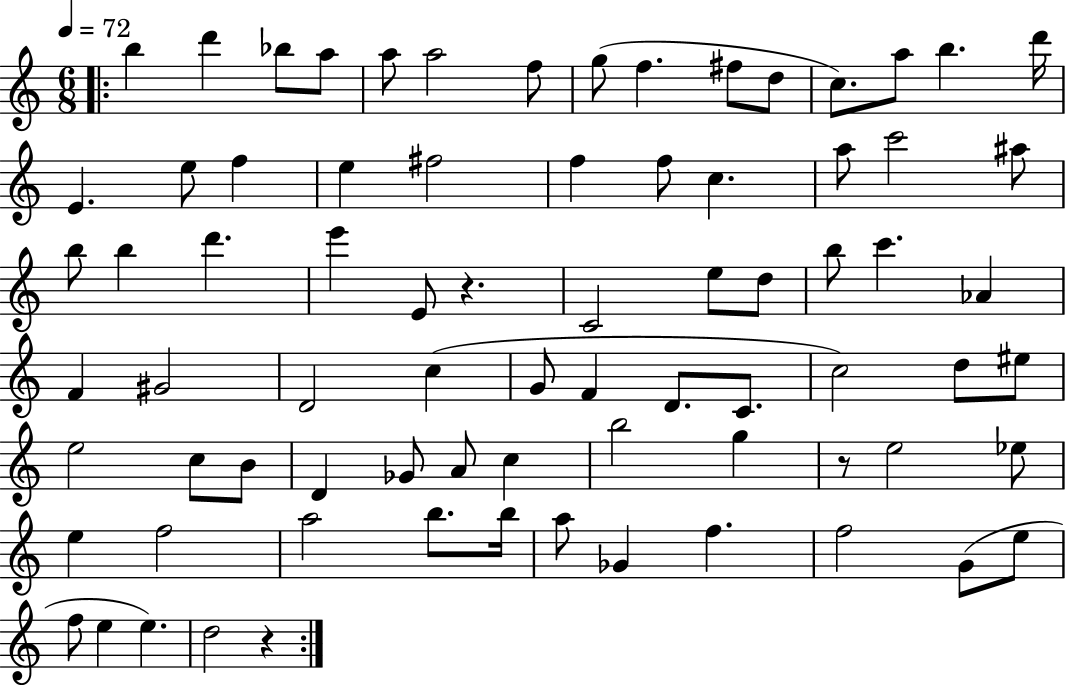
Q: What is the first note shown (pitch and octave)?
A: B5